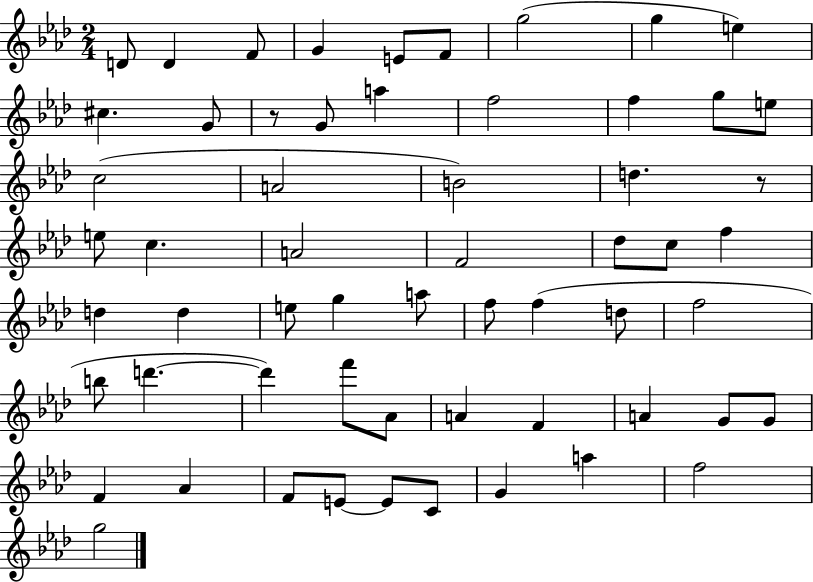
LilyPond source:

{
  \clef treble
  \numericTimeSignature
  \time 2/4
  \key aes \major
  d'8 d'4 f'8 | g'4 e'8 f'8 | g''2( | g''4 e''4) | \break cis''4. g'8 | r8 g'8 a''4 | f''2 | f''4 g''8 e''8 | \break c''2( | a'2 | b'2) | d''4. r8 | \break e''8 c''4. | a'2 | f'2 | des''8 c''8 f''4 | \break d''4 d''4 | e''8 g''4 a''8 | f''8 f''4( d''8 | f''2 | \break b''8 d'''4.~ | d'''4) f'''8 aes'8 | a'4 f'4 | a'4 g'8 g'8 | \break f'4 aes'4 | f'8 e'8~ e'8 c'8 | g'4 a''4 | f''2 | \break g''2 | \bar "|."
}